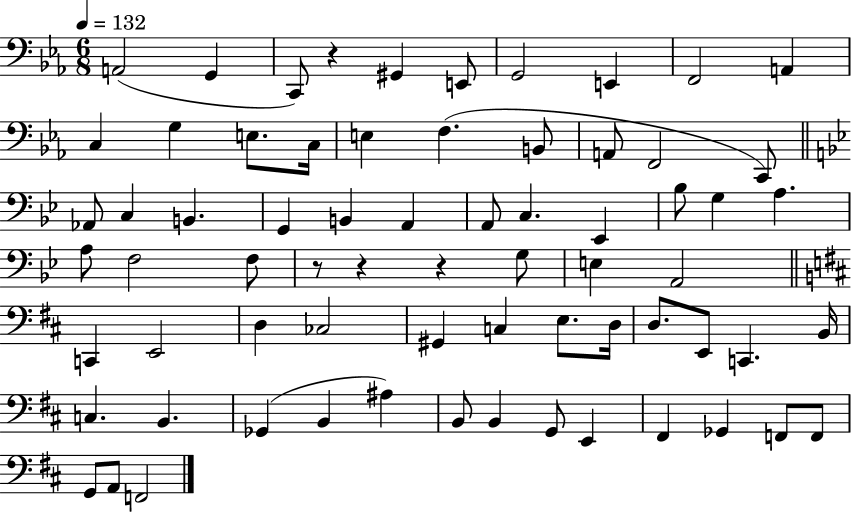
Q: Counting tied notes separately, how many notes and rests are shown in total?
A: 69